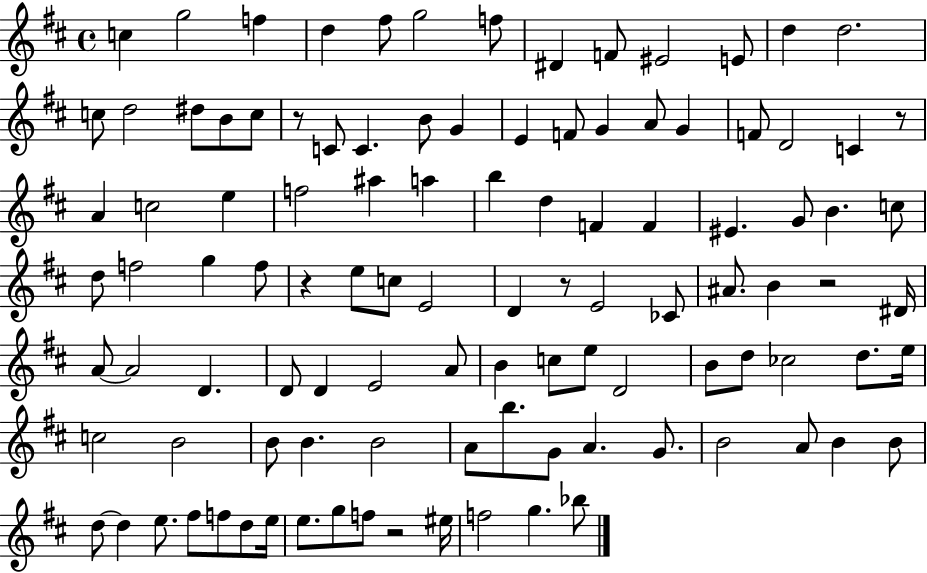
{
  \clef treble
  \time 4/4
  \defaultTimeSignature
  \key d \major
  c''4 g''2 f''4 | d''4 fis''8 g''2 f''8 | dis'4 f'8 eis'2 e'8 | d''4 d''2. | \break c''8 d''2 dis''8 b'8 c''8 | r8 c'8 c'4. b'8 g'4 | e'4 f'8 g'4 a'8 g'4 | f'8 d'2 c'4 r8 | \break a'4 c''2 e''4 | f''2 ais''4 a''4 | b''4 d''4 f'4 f'4 | eis'4. g'8 b'4. c''8 | \break d''8 f''2 g''4 f''8 | r4 e''8 c''8 e'2 | d'4 r8 e'2 ces'8 | ais'8. b'4 r2 dis'16 | \break a'8~ a'2 d'4. | d'8 d'4 e'2 a'8 | b'4 c''8 e''8 d'2 | b'8 d''8 ces''2 d''8. e''16 | \break c''2 b'2 | b'8 b'4. b'2 | a'8 b''8. g'8 a'4. g'8. | b'2 a'8 b'4 b'8 | \break d''8~ d''4 e''8. fis''8 f''8 d''8 e''16 | e''8. g''8 f''8 r2 eis''16 | f''2 g''4. bes''8 | \bar "|."
}